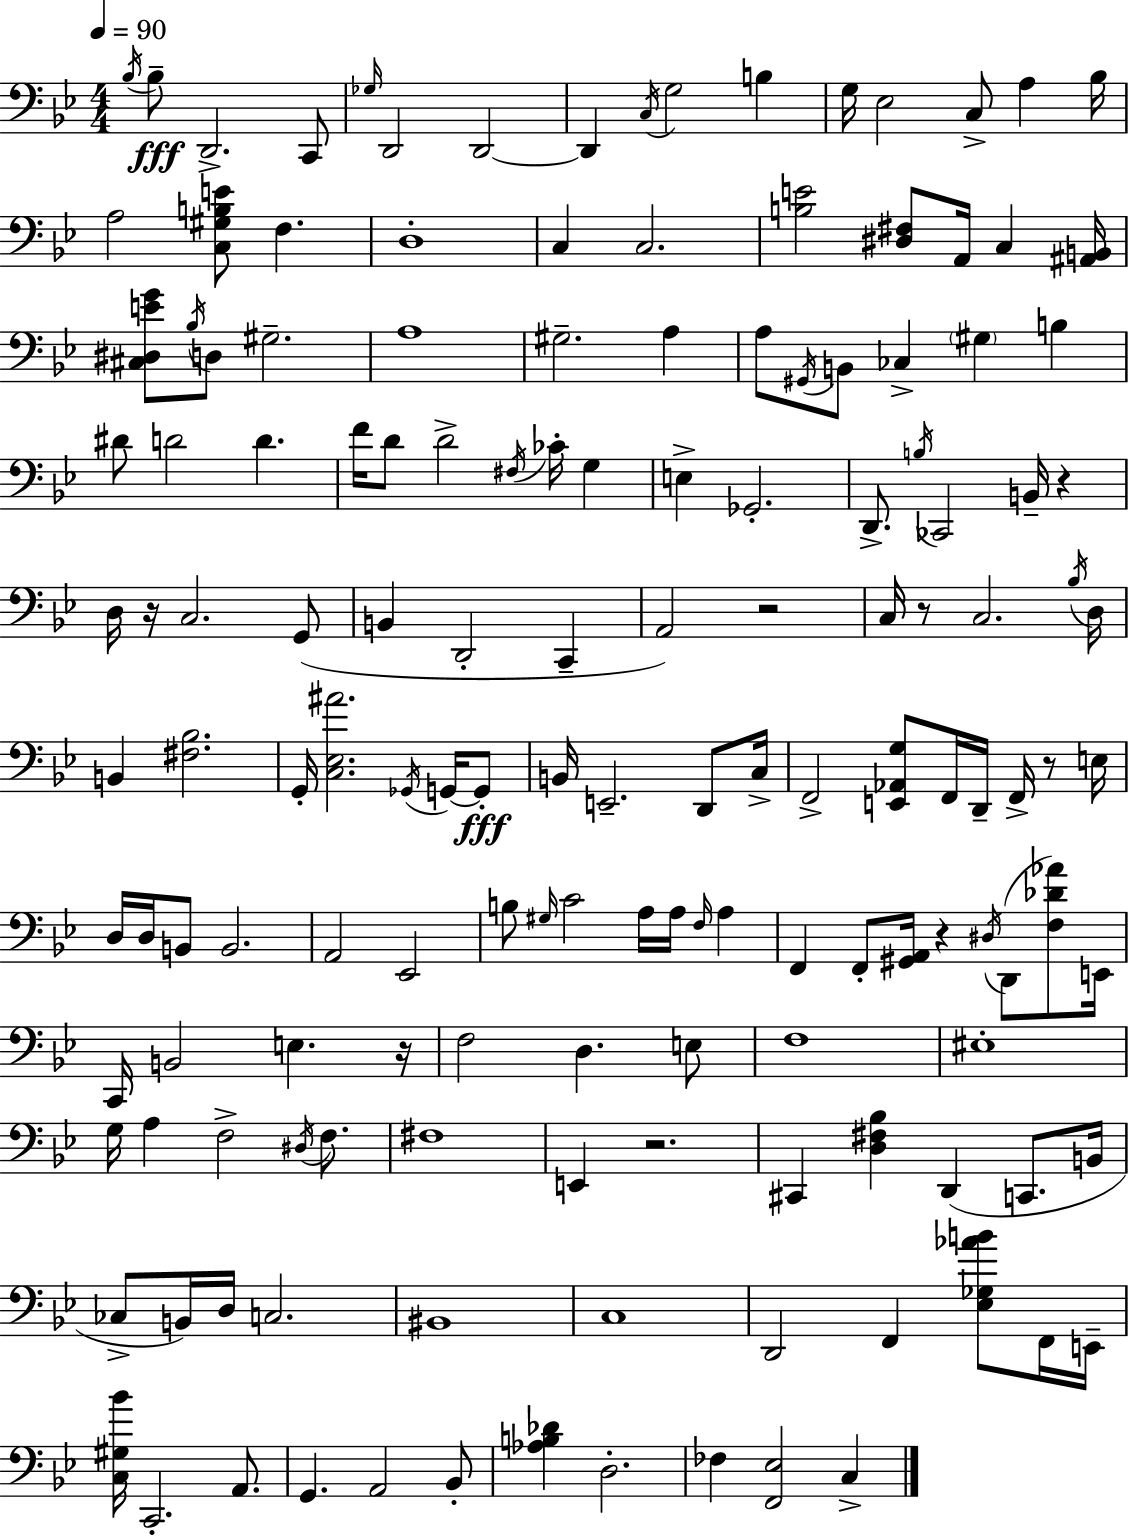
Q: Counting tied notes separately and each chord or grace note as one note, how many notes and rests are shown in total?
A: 153